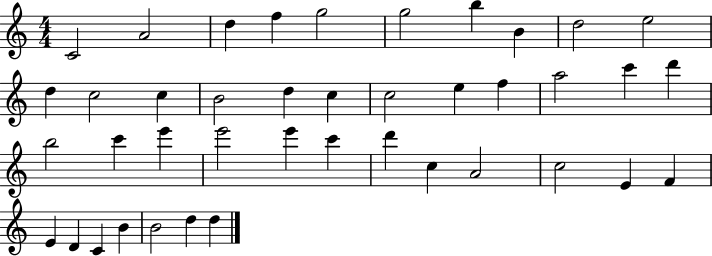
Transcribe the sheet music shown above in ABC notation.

X:1
T:
M:4/4
L:1/8
K:C
C4 A4 | d2 f2 g4 | g4 b2 B2 | d4 e4 |
d2 c4 c2 | B4 d2 c2 | c4 e2 f2 | a4 c'2 d'2 |
b4 c'2 e'2 | e'4 e'2 c'2 | d'2 c2 A4 | c4 E2 F2 |
E2 D2 C2 B2 | B4 d2 d2 |]